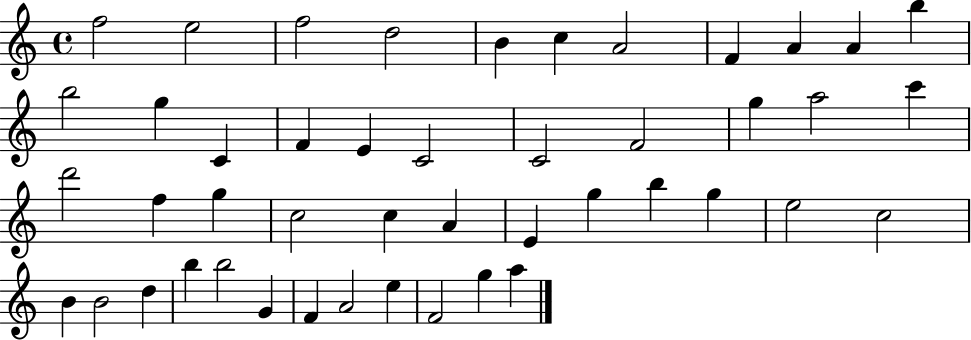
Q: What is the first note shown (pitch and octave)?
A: F5